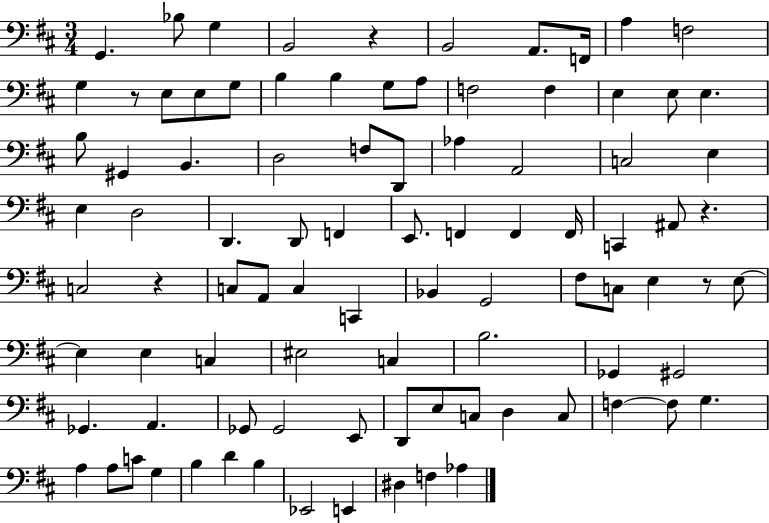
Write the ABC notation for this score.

X:1
T:
M:3/4
L:1/8
K:D clef=bass
G,,3 _B, G,2 | B,,4 z2 | B,,4 A,,3/2 =F,,/2 | A,2 =F,4 |
G,2 z E, E, G, | B,2 B,2 G, A, | =F,4 =F,2 | E,2 E, E,3 |
B, ^G,,2 B,,3 | D,4 =F, D,, | _A,2 =A,,4 | =C,4 E,2 |
E,2 D,4 | D,,3 D,, =F,,2 | E,,3/2 =F,,2 =F,,2 =F,,/2 | =C,,2 ^A,, z3 |
=C,4 z2 | =C, A,, =C,2 =C,,2 | _B,,2 G,,4 | F, =C, E,2 z E,- |
E,2 E,2 =C,2 | ^E,4 =C,2 | B,6 | _G,,2 ^G,,4 |
_G,,3 A,,3 | _G,, _G,,4 E,, | D,, E, =C, D,2 =C, | =F,2- =F, G,3 |
A,2 A, =C G,2 | B,2 D2 B,2 | _E,,4 =E,,2 | ^D,2 =F,2 _A,2 |]